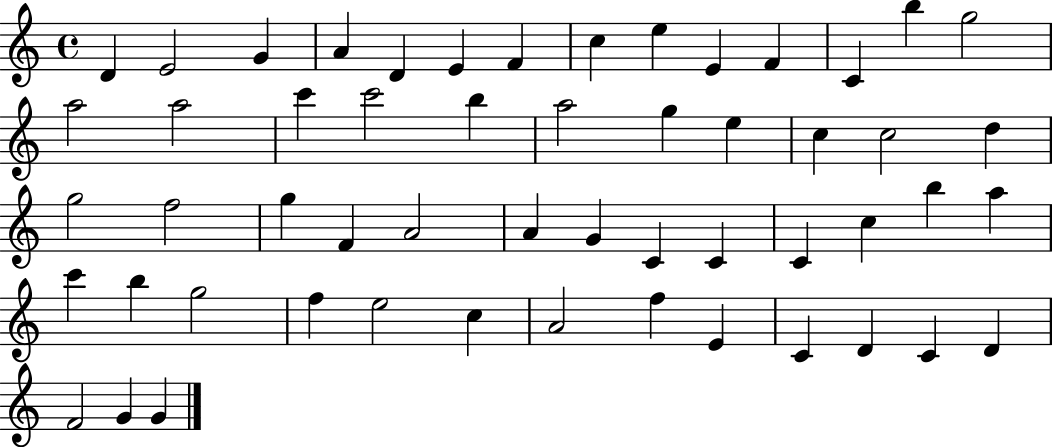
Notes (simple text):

D4/q E4/h G4/q A4/q D4/q E4/q F4/q C5/q E5/q E4/q F4/q C4/q B5/q G5/h A5/h A5/h C6/q C6/h B5/q A5/h G5/q E5/q C5/q C5/h D5/q G5/h F5/h G5/q F4/q A4/h A4/q G4/q C4/q C4/q C4/q C5/q B5/q A5/q C6/q B5/q G5/h F5/q E5/h C5/q A4/h F5/q E4/q C4/q D4/q C4/q D4/q F4/h G4/q G4/q